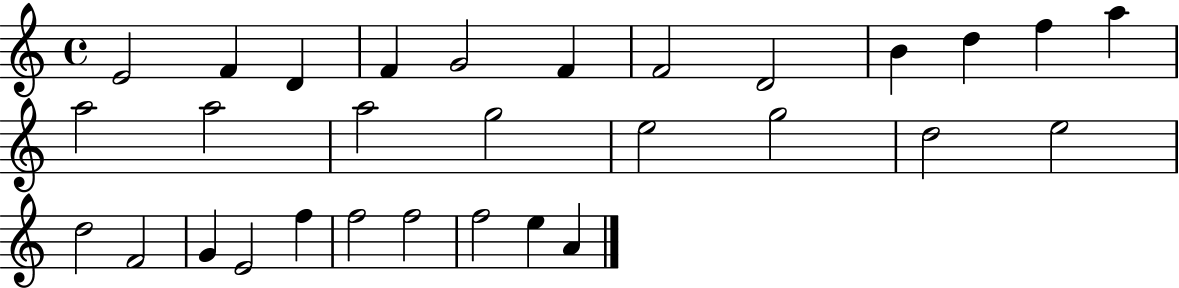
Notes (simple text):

E4/h F4/q D4/q F4/q G4/h F4/q F4/h D4/h B4/q D5/q F5/q A5/q A5/h A5/h A5/h G5/h E5/h G5/h D5/h E5/h D5/h F4/h G4/q E4/h F5/q F5/h F5/h F5/h E5/q A4/q